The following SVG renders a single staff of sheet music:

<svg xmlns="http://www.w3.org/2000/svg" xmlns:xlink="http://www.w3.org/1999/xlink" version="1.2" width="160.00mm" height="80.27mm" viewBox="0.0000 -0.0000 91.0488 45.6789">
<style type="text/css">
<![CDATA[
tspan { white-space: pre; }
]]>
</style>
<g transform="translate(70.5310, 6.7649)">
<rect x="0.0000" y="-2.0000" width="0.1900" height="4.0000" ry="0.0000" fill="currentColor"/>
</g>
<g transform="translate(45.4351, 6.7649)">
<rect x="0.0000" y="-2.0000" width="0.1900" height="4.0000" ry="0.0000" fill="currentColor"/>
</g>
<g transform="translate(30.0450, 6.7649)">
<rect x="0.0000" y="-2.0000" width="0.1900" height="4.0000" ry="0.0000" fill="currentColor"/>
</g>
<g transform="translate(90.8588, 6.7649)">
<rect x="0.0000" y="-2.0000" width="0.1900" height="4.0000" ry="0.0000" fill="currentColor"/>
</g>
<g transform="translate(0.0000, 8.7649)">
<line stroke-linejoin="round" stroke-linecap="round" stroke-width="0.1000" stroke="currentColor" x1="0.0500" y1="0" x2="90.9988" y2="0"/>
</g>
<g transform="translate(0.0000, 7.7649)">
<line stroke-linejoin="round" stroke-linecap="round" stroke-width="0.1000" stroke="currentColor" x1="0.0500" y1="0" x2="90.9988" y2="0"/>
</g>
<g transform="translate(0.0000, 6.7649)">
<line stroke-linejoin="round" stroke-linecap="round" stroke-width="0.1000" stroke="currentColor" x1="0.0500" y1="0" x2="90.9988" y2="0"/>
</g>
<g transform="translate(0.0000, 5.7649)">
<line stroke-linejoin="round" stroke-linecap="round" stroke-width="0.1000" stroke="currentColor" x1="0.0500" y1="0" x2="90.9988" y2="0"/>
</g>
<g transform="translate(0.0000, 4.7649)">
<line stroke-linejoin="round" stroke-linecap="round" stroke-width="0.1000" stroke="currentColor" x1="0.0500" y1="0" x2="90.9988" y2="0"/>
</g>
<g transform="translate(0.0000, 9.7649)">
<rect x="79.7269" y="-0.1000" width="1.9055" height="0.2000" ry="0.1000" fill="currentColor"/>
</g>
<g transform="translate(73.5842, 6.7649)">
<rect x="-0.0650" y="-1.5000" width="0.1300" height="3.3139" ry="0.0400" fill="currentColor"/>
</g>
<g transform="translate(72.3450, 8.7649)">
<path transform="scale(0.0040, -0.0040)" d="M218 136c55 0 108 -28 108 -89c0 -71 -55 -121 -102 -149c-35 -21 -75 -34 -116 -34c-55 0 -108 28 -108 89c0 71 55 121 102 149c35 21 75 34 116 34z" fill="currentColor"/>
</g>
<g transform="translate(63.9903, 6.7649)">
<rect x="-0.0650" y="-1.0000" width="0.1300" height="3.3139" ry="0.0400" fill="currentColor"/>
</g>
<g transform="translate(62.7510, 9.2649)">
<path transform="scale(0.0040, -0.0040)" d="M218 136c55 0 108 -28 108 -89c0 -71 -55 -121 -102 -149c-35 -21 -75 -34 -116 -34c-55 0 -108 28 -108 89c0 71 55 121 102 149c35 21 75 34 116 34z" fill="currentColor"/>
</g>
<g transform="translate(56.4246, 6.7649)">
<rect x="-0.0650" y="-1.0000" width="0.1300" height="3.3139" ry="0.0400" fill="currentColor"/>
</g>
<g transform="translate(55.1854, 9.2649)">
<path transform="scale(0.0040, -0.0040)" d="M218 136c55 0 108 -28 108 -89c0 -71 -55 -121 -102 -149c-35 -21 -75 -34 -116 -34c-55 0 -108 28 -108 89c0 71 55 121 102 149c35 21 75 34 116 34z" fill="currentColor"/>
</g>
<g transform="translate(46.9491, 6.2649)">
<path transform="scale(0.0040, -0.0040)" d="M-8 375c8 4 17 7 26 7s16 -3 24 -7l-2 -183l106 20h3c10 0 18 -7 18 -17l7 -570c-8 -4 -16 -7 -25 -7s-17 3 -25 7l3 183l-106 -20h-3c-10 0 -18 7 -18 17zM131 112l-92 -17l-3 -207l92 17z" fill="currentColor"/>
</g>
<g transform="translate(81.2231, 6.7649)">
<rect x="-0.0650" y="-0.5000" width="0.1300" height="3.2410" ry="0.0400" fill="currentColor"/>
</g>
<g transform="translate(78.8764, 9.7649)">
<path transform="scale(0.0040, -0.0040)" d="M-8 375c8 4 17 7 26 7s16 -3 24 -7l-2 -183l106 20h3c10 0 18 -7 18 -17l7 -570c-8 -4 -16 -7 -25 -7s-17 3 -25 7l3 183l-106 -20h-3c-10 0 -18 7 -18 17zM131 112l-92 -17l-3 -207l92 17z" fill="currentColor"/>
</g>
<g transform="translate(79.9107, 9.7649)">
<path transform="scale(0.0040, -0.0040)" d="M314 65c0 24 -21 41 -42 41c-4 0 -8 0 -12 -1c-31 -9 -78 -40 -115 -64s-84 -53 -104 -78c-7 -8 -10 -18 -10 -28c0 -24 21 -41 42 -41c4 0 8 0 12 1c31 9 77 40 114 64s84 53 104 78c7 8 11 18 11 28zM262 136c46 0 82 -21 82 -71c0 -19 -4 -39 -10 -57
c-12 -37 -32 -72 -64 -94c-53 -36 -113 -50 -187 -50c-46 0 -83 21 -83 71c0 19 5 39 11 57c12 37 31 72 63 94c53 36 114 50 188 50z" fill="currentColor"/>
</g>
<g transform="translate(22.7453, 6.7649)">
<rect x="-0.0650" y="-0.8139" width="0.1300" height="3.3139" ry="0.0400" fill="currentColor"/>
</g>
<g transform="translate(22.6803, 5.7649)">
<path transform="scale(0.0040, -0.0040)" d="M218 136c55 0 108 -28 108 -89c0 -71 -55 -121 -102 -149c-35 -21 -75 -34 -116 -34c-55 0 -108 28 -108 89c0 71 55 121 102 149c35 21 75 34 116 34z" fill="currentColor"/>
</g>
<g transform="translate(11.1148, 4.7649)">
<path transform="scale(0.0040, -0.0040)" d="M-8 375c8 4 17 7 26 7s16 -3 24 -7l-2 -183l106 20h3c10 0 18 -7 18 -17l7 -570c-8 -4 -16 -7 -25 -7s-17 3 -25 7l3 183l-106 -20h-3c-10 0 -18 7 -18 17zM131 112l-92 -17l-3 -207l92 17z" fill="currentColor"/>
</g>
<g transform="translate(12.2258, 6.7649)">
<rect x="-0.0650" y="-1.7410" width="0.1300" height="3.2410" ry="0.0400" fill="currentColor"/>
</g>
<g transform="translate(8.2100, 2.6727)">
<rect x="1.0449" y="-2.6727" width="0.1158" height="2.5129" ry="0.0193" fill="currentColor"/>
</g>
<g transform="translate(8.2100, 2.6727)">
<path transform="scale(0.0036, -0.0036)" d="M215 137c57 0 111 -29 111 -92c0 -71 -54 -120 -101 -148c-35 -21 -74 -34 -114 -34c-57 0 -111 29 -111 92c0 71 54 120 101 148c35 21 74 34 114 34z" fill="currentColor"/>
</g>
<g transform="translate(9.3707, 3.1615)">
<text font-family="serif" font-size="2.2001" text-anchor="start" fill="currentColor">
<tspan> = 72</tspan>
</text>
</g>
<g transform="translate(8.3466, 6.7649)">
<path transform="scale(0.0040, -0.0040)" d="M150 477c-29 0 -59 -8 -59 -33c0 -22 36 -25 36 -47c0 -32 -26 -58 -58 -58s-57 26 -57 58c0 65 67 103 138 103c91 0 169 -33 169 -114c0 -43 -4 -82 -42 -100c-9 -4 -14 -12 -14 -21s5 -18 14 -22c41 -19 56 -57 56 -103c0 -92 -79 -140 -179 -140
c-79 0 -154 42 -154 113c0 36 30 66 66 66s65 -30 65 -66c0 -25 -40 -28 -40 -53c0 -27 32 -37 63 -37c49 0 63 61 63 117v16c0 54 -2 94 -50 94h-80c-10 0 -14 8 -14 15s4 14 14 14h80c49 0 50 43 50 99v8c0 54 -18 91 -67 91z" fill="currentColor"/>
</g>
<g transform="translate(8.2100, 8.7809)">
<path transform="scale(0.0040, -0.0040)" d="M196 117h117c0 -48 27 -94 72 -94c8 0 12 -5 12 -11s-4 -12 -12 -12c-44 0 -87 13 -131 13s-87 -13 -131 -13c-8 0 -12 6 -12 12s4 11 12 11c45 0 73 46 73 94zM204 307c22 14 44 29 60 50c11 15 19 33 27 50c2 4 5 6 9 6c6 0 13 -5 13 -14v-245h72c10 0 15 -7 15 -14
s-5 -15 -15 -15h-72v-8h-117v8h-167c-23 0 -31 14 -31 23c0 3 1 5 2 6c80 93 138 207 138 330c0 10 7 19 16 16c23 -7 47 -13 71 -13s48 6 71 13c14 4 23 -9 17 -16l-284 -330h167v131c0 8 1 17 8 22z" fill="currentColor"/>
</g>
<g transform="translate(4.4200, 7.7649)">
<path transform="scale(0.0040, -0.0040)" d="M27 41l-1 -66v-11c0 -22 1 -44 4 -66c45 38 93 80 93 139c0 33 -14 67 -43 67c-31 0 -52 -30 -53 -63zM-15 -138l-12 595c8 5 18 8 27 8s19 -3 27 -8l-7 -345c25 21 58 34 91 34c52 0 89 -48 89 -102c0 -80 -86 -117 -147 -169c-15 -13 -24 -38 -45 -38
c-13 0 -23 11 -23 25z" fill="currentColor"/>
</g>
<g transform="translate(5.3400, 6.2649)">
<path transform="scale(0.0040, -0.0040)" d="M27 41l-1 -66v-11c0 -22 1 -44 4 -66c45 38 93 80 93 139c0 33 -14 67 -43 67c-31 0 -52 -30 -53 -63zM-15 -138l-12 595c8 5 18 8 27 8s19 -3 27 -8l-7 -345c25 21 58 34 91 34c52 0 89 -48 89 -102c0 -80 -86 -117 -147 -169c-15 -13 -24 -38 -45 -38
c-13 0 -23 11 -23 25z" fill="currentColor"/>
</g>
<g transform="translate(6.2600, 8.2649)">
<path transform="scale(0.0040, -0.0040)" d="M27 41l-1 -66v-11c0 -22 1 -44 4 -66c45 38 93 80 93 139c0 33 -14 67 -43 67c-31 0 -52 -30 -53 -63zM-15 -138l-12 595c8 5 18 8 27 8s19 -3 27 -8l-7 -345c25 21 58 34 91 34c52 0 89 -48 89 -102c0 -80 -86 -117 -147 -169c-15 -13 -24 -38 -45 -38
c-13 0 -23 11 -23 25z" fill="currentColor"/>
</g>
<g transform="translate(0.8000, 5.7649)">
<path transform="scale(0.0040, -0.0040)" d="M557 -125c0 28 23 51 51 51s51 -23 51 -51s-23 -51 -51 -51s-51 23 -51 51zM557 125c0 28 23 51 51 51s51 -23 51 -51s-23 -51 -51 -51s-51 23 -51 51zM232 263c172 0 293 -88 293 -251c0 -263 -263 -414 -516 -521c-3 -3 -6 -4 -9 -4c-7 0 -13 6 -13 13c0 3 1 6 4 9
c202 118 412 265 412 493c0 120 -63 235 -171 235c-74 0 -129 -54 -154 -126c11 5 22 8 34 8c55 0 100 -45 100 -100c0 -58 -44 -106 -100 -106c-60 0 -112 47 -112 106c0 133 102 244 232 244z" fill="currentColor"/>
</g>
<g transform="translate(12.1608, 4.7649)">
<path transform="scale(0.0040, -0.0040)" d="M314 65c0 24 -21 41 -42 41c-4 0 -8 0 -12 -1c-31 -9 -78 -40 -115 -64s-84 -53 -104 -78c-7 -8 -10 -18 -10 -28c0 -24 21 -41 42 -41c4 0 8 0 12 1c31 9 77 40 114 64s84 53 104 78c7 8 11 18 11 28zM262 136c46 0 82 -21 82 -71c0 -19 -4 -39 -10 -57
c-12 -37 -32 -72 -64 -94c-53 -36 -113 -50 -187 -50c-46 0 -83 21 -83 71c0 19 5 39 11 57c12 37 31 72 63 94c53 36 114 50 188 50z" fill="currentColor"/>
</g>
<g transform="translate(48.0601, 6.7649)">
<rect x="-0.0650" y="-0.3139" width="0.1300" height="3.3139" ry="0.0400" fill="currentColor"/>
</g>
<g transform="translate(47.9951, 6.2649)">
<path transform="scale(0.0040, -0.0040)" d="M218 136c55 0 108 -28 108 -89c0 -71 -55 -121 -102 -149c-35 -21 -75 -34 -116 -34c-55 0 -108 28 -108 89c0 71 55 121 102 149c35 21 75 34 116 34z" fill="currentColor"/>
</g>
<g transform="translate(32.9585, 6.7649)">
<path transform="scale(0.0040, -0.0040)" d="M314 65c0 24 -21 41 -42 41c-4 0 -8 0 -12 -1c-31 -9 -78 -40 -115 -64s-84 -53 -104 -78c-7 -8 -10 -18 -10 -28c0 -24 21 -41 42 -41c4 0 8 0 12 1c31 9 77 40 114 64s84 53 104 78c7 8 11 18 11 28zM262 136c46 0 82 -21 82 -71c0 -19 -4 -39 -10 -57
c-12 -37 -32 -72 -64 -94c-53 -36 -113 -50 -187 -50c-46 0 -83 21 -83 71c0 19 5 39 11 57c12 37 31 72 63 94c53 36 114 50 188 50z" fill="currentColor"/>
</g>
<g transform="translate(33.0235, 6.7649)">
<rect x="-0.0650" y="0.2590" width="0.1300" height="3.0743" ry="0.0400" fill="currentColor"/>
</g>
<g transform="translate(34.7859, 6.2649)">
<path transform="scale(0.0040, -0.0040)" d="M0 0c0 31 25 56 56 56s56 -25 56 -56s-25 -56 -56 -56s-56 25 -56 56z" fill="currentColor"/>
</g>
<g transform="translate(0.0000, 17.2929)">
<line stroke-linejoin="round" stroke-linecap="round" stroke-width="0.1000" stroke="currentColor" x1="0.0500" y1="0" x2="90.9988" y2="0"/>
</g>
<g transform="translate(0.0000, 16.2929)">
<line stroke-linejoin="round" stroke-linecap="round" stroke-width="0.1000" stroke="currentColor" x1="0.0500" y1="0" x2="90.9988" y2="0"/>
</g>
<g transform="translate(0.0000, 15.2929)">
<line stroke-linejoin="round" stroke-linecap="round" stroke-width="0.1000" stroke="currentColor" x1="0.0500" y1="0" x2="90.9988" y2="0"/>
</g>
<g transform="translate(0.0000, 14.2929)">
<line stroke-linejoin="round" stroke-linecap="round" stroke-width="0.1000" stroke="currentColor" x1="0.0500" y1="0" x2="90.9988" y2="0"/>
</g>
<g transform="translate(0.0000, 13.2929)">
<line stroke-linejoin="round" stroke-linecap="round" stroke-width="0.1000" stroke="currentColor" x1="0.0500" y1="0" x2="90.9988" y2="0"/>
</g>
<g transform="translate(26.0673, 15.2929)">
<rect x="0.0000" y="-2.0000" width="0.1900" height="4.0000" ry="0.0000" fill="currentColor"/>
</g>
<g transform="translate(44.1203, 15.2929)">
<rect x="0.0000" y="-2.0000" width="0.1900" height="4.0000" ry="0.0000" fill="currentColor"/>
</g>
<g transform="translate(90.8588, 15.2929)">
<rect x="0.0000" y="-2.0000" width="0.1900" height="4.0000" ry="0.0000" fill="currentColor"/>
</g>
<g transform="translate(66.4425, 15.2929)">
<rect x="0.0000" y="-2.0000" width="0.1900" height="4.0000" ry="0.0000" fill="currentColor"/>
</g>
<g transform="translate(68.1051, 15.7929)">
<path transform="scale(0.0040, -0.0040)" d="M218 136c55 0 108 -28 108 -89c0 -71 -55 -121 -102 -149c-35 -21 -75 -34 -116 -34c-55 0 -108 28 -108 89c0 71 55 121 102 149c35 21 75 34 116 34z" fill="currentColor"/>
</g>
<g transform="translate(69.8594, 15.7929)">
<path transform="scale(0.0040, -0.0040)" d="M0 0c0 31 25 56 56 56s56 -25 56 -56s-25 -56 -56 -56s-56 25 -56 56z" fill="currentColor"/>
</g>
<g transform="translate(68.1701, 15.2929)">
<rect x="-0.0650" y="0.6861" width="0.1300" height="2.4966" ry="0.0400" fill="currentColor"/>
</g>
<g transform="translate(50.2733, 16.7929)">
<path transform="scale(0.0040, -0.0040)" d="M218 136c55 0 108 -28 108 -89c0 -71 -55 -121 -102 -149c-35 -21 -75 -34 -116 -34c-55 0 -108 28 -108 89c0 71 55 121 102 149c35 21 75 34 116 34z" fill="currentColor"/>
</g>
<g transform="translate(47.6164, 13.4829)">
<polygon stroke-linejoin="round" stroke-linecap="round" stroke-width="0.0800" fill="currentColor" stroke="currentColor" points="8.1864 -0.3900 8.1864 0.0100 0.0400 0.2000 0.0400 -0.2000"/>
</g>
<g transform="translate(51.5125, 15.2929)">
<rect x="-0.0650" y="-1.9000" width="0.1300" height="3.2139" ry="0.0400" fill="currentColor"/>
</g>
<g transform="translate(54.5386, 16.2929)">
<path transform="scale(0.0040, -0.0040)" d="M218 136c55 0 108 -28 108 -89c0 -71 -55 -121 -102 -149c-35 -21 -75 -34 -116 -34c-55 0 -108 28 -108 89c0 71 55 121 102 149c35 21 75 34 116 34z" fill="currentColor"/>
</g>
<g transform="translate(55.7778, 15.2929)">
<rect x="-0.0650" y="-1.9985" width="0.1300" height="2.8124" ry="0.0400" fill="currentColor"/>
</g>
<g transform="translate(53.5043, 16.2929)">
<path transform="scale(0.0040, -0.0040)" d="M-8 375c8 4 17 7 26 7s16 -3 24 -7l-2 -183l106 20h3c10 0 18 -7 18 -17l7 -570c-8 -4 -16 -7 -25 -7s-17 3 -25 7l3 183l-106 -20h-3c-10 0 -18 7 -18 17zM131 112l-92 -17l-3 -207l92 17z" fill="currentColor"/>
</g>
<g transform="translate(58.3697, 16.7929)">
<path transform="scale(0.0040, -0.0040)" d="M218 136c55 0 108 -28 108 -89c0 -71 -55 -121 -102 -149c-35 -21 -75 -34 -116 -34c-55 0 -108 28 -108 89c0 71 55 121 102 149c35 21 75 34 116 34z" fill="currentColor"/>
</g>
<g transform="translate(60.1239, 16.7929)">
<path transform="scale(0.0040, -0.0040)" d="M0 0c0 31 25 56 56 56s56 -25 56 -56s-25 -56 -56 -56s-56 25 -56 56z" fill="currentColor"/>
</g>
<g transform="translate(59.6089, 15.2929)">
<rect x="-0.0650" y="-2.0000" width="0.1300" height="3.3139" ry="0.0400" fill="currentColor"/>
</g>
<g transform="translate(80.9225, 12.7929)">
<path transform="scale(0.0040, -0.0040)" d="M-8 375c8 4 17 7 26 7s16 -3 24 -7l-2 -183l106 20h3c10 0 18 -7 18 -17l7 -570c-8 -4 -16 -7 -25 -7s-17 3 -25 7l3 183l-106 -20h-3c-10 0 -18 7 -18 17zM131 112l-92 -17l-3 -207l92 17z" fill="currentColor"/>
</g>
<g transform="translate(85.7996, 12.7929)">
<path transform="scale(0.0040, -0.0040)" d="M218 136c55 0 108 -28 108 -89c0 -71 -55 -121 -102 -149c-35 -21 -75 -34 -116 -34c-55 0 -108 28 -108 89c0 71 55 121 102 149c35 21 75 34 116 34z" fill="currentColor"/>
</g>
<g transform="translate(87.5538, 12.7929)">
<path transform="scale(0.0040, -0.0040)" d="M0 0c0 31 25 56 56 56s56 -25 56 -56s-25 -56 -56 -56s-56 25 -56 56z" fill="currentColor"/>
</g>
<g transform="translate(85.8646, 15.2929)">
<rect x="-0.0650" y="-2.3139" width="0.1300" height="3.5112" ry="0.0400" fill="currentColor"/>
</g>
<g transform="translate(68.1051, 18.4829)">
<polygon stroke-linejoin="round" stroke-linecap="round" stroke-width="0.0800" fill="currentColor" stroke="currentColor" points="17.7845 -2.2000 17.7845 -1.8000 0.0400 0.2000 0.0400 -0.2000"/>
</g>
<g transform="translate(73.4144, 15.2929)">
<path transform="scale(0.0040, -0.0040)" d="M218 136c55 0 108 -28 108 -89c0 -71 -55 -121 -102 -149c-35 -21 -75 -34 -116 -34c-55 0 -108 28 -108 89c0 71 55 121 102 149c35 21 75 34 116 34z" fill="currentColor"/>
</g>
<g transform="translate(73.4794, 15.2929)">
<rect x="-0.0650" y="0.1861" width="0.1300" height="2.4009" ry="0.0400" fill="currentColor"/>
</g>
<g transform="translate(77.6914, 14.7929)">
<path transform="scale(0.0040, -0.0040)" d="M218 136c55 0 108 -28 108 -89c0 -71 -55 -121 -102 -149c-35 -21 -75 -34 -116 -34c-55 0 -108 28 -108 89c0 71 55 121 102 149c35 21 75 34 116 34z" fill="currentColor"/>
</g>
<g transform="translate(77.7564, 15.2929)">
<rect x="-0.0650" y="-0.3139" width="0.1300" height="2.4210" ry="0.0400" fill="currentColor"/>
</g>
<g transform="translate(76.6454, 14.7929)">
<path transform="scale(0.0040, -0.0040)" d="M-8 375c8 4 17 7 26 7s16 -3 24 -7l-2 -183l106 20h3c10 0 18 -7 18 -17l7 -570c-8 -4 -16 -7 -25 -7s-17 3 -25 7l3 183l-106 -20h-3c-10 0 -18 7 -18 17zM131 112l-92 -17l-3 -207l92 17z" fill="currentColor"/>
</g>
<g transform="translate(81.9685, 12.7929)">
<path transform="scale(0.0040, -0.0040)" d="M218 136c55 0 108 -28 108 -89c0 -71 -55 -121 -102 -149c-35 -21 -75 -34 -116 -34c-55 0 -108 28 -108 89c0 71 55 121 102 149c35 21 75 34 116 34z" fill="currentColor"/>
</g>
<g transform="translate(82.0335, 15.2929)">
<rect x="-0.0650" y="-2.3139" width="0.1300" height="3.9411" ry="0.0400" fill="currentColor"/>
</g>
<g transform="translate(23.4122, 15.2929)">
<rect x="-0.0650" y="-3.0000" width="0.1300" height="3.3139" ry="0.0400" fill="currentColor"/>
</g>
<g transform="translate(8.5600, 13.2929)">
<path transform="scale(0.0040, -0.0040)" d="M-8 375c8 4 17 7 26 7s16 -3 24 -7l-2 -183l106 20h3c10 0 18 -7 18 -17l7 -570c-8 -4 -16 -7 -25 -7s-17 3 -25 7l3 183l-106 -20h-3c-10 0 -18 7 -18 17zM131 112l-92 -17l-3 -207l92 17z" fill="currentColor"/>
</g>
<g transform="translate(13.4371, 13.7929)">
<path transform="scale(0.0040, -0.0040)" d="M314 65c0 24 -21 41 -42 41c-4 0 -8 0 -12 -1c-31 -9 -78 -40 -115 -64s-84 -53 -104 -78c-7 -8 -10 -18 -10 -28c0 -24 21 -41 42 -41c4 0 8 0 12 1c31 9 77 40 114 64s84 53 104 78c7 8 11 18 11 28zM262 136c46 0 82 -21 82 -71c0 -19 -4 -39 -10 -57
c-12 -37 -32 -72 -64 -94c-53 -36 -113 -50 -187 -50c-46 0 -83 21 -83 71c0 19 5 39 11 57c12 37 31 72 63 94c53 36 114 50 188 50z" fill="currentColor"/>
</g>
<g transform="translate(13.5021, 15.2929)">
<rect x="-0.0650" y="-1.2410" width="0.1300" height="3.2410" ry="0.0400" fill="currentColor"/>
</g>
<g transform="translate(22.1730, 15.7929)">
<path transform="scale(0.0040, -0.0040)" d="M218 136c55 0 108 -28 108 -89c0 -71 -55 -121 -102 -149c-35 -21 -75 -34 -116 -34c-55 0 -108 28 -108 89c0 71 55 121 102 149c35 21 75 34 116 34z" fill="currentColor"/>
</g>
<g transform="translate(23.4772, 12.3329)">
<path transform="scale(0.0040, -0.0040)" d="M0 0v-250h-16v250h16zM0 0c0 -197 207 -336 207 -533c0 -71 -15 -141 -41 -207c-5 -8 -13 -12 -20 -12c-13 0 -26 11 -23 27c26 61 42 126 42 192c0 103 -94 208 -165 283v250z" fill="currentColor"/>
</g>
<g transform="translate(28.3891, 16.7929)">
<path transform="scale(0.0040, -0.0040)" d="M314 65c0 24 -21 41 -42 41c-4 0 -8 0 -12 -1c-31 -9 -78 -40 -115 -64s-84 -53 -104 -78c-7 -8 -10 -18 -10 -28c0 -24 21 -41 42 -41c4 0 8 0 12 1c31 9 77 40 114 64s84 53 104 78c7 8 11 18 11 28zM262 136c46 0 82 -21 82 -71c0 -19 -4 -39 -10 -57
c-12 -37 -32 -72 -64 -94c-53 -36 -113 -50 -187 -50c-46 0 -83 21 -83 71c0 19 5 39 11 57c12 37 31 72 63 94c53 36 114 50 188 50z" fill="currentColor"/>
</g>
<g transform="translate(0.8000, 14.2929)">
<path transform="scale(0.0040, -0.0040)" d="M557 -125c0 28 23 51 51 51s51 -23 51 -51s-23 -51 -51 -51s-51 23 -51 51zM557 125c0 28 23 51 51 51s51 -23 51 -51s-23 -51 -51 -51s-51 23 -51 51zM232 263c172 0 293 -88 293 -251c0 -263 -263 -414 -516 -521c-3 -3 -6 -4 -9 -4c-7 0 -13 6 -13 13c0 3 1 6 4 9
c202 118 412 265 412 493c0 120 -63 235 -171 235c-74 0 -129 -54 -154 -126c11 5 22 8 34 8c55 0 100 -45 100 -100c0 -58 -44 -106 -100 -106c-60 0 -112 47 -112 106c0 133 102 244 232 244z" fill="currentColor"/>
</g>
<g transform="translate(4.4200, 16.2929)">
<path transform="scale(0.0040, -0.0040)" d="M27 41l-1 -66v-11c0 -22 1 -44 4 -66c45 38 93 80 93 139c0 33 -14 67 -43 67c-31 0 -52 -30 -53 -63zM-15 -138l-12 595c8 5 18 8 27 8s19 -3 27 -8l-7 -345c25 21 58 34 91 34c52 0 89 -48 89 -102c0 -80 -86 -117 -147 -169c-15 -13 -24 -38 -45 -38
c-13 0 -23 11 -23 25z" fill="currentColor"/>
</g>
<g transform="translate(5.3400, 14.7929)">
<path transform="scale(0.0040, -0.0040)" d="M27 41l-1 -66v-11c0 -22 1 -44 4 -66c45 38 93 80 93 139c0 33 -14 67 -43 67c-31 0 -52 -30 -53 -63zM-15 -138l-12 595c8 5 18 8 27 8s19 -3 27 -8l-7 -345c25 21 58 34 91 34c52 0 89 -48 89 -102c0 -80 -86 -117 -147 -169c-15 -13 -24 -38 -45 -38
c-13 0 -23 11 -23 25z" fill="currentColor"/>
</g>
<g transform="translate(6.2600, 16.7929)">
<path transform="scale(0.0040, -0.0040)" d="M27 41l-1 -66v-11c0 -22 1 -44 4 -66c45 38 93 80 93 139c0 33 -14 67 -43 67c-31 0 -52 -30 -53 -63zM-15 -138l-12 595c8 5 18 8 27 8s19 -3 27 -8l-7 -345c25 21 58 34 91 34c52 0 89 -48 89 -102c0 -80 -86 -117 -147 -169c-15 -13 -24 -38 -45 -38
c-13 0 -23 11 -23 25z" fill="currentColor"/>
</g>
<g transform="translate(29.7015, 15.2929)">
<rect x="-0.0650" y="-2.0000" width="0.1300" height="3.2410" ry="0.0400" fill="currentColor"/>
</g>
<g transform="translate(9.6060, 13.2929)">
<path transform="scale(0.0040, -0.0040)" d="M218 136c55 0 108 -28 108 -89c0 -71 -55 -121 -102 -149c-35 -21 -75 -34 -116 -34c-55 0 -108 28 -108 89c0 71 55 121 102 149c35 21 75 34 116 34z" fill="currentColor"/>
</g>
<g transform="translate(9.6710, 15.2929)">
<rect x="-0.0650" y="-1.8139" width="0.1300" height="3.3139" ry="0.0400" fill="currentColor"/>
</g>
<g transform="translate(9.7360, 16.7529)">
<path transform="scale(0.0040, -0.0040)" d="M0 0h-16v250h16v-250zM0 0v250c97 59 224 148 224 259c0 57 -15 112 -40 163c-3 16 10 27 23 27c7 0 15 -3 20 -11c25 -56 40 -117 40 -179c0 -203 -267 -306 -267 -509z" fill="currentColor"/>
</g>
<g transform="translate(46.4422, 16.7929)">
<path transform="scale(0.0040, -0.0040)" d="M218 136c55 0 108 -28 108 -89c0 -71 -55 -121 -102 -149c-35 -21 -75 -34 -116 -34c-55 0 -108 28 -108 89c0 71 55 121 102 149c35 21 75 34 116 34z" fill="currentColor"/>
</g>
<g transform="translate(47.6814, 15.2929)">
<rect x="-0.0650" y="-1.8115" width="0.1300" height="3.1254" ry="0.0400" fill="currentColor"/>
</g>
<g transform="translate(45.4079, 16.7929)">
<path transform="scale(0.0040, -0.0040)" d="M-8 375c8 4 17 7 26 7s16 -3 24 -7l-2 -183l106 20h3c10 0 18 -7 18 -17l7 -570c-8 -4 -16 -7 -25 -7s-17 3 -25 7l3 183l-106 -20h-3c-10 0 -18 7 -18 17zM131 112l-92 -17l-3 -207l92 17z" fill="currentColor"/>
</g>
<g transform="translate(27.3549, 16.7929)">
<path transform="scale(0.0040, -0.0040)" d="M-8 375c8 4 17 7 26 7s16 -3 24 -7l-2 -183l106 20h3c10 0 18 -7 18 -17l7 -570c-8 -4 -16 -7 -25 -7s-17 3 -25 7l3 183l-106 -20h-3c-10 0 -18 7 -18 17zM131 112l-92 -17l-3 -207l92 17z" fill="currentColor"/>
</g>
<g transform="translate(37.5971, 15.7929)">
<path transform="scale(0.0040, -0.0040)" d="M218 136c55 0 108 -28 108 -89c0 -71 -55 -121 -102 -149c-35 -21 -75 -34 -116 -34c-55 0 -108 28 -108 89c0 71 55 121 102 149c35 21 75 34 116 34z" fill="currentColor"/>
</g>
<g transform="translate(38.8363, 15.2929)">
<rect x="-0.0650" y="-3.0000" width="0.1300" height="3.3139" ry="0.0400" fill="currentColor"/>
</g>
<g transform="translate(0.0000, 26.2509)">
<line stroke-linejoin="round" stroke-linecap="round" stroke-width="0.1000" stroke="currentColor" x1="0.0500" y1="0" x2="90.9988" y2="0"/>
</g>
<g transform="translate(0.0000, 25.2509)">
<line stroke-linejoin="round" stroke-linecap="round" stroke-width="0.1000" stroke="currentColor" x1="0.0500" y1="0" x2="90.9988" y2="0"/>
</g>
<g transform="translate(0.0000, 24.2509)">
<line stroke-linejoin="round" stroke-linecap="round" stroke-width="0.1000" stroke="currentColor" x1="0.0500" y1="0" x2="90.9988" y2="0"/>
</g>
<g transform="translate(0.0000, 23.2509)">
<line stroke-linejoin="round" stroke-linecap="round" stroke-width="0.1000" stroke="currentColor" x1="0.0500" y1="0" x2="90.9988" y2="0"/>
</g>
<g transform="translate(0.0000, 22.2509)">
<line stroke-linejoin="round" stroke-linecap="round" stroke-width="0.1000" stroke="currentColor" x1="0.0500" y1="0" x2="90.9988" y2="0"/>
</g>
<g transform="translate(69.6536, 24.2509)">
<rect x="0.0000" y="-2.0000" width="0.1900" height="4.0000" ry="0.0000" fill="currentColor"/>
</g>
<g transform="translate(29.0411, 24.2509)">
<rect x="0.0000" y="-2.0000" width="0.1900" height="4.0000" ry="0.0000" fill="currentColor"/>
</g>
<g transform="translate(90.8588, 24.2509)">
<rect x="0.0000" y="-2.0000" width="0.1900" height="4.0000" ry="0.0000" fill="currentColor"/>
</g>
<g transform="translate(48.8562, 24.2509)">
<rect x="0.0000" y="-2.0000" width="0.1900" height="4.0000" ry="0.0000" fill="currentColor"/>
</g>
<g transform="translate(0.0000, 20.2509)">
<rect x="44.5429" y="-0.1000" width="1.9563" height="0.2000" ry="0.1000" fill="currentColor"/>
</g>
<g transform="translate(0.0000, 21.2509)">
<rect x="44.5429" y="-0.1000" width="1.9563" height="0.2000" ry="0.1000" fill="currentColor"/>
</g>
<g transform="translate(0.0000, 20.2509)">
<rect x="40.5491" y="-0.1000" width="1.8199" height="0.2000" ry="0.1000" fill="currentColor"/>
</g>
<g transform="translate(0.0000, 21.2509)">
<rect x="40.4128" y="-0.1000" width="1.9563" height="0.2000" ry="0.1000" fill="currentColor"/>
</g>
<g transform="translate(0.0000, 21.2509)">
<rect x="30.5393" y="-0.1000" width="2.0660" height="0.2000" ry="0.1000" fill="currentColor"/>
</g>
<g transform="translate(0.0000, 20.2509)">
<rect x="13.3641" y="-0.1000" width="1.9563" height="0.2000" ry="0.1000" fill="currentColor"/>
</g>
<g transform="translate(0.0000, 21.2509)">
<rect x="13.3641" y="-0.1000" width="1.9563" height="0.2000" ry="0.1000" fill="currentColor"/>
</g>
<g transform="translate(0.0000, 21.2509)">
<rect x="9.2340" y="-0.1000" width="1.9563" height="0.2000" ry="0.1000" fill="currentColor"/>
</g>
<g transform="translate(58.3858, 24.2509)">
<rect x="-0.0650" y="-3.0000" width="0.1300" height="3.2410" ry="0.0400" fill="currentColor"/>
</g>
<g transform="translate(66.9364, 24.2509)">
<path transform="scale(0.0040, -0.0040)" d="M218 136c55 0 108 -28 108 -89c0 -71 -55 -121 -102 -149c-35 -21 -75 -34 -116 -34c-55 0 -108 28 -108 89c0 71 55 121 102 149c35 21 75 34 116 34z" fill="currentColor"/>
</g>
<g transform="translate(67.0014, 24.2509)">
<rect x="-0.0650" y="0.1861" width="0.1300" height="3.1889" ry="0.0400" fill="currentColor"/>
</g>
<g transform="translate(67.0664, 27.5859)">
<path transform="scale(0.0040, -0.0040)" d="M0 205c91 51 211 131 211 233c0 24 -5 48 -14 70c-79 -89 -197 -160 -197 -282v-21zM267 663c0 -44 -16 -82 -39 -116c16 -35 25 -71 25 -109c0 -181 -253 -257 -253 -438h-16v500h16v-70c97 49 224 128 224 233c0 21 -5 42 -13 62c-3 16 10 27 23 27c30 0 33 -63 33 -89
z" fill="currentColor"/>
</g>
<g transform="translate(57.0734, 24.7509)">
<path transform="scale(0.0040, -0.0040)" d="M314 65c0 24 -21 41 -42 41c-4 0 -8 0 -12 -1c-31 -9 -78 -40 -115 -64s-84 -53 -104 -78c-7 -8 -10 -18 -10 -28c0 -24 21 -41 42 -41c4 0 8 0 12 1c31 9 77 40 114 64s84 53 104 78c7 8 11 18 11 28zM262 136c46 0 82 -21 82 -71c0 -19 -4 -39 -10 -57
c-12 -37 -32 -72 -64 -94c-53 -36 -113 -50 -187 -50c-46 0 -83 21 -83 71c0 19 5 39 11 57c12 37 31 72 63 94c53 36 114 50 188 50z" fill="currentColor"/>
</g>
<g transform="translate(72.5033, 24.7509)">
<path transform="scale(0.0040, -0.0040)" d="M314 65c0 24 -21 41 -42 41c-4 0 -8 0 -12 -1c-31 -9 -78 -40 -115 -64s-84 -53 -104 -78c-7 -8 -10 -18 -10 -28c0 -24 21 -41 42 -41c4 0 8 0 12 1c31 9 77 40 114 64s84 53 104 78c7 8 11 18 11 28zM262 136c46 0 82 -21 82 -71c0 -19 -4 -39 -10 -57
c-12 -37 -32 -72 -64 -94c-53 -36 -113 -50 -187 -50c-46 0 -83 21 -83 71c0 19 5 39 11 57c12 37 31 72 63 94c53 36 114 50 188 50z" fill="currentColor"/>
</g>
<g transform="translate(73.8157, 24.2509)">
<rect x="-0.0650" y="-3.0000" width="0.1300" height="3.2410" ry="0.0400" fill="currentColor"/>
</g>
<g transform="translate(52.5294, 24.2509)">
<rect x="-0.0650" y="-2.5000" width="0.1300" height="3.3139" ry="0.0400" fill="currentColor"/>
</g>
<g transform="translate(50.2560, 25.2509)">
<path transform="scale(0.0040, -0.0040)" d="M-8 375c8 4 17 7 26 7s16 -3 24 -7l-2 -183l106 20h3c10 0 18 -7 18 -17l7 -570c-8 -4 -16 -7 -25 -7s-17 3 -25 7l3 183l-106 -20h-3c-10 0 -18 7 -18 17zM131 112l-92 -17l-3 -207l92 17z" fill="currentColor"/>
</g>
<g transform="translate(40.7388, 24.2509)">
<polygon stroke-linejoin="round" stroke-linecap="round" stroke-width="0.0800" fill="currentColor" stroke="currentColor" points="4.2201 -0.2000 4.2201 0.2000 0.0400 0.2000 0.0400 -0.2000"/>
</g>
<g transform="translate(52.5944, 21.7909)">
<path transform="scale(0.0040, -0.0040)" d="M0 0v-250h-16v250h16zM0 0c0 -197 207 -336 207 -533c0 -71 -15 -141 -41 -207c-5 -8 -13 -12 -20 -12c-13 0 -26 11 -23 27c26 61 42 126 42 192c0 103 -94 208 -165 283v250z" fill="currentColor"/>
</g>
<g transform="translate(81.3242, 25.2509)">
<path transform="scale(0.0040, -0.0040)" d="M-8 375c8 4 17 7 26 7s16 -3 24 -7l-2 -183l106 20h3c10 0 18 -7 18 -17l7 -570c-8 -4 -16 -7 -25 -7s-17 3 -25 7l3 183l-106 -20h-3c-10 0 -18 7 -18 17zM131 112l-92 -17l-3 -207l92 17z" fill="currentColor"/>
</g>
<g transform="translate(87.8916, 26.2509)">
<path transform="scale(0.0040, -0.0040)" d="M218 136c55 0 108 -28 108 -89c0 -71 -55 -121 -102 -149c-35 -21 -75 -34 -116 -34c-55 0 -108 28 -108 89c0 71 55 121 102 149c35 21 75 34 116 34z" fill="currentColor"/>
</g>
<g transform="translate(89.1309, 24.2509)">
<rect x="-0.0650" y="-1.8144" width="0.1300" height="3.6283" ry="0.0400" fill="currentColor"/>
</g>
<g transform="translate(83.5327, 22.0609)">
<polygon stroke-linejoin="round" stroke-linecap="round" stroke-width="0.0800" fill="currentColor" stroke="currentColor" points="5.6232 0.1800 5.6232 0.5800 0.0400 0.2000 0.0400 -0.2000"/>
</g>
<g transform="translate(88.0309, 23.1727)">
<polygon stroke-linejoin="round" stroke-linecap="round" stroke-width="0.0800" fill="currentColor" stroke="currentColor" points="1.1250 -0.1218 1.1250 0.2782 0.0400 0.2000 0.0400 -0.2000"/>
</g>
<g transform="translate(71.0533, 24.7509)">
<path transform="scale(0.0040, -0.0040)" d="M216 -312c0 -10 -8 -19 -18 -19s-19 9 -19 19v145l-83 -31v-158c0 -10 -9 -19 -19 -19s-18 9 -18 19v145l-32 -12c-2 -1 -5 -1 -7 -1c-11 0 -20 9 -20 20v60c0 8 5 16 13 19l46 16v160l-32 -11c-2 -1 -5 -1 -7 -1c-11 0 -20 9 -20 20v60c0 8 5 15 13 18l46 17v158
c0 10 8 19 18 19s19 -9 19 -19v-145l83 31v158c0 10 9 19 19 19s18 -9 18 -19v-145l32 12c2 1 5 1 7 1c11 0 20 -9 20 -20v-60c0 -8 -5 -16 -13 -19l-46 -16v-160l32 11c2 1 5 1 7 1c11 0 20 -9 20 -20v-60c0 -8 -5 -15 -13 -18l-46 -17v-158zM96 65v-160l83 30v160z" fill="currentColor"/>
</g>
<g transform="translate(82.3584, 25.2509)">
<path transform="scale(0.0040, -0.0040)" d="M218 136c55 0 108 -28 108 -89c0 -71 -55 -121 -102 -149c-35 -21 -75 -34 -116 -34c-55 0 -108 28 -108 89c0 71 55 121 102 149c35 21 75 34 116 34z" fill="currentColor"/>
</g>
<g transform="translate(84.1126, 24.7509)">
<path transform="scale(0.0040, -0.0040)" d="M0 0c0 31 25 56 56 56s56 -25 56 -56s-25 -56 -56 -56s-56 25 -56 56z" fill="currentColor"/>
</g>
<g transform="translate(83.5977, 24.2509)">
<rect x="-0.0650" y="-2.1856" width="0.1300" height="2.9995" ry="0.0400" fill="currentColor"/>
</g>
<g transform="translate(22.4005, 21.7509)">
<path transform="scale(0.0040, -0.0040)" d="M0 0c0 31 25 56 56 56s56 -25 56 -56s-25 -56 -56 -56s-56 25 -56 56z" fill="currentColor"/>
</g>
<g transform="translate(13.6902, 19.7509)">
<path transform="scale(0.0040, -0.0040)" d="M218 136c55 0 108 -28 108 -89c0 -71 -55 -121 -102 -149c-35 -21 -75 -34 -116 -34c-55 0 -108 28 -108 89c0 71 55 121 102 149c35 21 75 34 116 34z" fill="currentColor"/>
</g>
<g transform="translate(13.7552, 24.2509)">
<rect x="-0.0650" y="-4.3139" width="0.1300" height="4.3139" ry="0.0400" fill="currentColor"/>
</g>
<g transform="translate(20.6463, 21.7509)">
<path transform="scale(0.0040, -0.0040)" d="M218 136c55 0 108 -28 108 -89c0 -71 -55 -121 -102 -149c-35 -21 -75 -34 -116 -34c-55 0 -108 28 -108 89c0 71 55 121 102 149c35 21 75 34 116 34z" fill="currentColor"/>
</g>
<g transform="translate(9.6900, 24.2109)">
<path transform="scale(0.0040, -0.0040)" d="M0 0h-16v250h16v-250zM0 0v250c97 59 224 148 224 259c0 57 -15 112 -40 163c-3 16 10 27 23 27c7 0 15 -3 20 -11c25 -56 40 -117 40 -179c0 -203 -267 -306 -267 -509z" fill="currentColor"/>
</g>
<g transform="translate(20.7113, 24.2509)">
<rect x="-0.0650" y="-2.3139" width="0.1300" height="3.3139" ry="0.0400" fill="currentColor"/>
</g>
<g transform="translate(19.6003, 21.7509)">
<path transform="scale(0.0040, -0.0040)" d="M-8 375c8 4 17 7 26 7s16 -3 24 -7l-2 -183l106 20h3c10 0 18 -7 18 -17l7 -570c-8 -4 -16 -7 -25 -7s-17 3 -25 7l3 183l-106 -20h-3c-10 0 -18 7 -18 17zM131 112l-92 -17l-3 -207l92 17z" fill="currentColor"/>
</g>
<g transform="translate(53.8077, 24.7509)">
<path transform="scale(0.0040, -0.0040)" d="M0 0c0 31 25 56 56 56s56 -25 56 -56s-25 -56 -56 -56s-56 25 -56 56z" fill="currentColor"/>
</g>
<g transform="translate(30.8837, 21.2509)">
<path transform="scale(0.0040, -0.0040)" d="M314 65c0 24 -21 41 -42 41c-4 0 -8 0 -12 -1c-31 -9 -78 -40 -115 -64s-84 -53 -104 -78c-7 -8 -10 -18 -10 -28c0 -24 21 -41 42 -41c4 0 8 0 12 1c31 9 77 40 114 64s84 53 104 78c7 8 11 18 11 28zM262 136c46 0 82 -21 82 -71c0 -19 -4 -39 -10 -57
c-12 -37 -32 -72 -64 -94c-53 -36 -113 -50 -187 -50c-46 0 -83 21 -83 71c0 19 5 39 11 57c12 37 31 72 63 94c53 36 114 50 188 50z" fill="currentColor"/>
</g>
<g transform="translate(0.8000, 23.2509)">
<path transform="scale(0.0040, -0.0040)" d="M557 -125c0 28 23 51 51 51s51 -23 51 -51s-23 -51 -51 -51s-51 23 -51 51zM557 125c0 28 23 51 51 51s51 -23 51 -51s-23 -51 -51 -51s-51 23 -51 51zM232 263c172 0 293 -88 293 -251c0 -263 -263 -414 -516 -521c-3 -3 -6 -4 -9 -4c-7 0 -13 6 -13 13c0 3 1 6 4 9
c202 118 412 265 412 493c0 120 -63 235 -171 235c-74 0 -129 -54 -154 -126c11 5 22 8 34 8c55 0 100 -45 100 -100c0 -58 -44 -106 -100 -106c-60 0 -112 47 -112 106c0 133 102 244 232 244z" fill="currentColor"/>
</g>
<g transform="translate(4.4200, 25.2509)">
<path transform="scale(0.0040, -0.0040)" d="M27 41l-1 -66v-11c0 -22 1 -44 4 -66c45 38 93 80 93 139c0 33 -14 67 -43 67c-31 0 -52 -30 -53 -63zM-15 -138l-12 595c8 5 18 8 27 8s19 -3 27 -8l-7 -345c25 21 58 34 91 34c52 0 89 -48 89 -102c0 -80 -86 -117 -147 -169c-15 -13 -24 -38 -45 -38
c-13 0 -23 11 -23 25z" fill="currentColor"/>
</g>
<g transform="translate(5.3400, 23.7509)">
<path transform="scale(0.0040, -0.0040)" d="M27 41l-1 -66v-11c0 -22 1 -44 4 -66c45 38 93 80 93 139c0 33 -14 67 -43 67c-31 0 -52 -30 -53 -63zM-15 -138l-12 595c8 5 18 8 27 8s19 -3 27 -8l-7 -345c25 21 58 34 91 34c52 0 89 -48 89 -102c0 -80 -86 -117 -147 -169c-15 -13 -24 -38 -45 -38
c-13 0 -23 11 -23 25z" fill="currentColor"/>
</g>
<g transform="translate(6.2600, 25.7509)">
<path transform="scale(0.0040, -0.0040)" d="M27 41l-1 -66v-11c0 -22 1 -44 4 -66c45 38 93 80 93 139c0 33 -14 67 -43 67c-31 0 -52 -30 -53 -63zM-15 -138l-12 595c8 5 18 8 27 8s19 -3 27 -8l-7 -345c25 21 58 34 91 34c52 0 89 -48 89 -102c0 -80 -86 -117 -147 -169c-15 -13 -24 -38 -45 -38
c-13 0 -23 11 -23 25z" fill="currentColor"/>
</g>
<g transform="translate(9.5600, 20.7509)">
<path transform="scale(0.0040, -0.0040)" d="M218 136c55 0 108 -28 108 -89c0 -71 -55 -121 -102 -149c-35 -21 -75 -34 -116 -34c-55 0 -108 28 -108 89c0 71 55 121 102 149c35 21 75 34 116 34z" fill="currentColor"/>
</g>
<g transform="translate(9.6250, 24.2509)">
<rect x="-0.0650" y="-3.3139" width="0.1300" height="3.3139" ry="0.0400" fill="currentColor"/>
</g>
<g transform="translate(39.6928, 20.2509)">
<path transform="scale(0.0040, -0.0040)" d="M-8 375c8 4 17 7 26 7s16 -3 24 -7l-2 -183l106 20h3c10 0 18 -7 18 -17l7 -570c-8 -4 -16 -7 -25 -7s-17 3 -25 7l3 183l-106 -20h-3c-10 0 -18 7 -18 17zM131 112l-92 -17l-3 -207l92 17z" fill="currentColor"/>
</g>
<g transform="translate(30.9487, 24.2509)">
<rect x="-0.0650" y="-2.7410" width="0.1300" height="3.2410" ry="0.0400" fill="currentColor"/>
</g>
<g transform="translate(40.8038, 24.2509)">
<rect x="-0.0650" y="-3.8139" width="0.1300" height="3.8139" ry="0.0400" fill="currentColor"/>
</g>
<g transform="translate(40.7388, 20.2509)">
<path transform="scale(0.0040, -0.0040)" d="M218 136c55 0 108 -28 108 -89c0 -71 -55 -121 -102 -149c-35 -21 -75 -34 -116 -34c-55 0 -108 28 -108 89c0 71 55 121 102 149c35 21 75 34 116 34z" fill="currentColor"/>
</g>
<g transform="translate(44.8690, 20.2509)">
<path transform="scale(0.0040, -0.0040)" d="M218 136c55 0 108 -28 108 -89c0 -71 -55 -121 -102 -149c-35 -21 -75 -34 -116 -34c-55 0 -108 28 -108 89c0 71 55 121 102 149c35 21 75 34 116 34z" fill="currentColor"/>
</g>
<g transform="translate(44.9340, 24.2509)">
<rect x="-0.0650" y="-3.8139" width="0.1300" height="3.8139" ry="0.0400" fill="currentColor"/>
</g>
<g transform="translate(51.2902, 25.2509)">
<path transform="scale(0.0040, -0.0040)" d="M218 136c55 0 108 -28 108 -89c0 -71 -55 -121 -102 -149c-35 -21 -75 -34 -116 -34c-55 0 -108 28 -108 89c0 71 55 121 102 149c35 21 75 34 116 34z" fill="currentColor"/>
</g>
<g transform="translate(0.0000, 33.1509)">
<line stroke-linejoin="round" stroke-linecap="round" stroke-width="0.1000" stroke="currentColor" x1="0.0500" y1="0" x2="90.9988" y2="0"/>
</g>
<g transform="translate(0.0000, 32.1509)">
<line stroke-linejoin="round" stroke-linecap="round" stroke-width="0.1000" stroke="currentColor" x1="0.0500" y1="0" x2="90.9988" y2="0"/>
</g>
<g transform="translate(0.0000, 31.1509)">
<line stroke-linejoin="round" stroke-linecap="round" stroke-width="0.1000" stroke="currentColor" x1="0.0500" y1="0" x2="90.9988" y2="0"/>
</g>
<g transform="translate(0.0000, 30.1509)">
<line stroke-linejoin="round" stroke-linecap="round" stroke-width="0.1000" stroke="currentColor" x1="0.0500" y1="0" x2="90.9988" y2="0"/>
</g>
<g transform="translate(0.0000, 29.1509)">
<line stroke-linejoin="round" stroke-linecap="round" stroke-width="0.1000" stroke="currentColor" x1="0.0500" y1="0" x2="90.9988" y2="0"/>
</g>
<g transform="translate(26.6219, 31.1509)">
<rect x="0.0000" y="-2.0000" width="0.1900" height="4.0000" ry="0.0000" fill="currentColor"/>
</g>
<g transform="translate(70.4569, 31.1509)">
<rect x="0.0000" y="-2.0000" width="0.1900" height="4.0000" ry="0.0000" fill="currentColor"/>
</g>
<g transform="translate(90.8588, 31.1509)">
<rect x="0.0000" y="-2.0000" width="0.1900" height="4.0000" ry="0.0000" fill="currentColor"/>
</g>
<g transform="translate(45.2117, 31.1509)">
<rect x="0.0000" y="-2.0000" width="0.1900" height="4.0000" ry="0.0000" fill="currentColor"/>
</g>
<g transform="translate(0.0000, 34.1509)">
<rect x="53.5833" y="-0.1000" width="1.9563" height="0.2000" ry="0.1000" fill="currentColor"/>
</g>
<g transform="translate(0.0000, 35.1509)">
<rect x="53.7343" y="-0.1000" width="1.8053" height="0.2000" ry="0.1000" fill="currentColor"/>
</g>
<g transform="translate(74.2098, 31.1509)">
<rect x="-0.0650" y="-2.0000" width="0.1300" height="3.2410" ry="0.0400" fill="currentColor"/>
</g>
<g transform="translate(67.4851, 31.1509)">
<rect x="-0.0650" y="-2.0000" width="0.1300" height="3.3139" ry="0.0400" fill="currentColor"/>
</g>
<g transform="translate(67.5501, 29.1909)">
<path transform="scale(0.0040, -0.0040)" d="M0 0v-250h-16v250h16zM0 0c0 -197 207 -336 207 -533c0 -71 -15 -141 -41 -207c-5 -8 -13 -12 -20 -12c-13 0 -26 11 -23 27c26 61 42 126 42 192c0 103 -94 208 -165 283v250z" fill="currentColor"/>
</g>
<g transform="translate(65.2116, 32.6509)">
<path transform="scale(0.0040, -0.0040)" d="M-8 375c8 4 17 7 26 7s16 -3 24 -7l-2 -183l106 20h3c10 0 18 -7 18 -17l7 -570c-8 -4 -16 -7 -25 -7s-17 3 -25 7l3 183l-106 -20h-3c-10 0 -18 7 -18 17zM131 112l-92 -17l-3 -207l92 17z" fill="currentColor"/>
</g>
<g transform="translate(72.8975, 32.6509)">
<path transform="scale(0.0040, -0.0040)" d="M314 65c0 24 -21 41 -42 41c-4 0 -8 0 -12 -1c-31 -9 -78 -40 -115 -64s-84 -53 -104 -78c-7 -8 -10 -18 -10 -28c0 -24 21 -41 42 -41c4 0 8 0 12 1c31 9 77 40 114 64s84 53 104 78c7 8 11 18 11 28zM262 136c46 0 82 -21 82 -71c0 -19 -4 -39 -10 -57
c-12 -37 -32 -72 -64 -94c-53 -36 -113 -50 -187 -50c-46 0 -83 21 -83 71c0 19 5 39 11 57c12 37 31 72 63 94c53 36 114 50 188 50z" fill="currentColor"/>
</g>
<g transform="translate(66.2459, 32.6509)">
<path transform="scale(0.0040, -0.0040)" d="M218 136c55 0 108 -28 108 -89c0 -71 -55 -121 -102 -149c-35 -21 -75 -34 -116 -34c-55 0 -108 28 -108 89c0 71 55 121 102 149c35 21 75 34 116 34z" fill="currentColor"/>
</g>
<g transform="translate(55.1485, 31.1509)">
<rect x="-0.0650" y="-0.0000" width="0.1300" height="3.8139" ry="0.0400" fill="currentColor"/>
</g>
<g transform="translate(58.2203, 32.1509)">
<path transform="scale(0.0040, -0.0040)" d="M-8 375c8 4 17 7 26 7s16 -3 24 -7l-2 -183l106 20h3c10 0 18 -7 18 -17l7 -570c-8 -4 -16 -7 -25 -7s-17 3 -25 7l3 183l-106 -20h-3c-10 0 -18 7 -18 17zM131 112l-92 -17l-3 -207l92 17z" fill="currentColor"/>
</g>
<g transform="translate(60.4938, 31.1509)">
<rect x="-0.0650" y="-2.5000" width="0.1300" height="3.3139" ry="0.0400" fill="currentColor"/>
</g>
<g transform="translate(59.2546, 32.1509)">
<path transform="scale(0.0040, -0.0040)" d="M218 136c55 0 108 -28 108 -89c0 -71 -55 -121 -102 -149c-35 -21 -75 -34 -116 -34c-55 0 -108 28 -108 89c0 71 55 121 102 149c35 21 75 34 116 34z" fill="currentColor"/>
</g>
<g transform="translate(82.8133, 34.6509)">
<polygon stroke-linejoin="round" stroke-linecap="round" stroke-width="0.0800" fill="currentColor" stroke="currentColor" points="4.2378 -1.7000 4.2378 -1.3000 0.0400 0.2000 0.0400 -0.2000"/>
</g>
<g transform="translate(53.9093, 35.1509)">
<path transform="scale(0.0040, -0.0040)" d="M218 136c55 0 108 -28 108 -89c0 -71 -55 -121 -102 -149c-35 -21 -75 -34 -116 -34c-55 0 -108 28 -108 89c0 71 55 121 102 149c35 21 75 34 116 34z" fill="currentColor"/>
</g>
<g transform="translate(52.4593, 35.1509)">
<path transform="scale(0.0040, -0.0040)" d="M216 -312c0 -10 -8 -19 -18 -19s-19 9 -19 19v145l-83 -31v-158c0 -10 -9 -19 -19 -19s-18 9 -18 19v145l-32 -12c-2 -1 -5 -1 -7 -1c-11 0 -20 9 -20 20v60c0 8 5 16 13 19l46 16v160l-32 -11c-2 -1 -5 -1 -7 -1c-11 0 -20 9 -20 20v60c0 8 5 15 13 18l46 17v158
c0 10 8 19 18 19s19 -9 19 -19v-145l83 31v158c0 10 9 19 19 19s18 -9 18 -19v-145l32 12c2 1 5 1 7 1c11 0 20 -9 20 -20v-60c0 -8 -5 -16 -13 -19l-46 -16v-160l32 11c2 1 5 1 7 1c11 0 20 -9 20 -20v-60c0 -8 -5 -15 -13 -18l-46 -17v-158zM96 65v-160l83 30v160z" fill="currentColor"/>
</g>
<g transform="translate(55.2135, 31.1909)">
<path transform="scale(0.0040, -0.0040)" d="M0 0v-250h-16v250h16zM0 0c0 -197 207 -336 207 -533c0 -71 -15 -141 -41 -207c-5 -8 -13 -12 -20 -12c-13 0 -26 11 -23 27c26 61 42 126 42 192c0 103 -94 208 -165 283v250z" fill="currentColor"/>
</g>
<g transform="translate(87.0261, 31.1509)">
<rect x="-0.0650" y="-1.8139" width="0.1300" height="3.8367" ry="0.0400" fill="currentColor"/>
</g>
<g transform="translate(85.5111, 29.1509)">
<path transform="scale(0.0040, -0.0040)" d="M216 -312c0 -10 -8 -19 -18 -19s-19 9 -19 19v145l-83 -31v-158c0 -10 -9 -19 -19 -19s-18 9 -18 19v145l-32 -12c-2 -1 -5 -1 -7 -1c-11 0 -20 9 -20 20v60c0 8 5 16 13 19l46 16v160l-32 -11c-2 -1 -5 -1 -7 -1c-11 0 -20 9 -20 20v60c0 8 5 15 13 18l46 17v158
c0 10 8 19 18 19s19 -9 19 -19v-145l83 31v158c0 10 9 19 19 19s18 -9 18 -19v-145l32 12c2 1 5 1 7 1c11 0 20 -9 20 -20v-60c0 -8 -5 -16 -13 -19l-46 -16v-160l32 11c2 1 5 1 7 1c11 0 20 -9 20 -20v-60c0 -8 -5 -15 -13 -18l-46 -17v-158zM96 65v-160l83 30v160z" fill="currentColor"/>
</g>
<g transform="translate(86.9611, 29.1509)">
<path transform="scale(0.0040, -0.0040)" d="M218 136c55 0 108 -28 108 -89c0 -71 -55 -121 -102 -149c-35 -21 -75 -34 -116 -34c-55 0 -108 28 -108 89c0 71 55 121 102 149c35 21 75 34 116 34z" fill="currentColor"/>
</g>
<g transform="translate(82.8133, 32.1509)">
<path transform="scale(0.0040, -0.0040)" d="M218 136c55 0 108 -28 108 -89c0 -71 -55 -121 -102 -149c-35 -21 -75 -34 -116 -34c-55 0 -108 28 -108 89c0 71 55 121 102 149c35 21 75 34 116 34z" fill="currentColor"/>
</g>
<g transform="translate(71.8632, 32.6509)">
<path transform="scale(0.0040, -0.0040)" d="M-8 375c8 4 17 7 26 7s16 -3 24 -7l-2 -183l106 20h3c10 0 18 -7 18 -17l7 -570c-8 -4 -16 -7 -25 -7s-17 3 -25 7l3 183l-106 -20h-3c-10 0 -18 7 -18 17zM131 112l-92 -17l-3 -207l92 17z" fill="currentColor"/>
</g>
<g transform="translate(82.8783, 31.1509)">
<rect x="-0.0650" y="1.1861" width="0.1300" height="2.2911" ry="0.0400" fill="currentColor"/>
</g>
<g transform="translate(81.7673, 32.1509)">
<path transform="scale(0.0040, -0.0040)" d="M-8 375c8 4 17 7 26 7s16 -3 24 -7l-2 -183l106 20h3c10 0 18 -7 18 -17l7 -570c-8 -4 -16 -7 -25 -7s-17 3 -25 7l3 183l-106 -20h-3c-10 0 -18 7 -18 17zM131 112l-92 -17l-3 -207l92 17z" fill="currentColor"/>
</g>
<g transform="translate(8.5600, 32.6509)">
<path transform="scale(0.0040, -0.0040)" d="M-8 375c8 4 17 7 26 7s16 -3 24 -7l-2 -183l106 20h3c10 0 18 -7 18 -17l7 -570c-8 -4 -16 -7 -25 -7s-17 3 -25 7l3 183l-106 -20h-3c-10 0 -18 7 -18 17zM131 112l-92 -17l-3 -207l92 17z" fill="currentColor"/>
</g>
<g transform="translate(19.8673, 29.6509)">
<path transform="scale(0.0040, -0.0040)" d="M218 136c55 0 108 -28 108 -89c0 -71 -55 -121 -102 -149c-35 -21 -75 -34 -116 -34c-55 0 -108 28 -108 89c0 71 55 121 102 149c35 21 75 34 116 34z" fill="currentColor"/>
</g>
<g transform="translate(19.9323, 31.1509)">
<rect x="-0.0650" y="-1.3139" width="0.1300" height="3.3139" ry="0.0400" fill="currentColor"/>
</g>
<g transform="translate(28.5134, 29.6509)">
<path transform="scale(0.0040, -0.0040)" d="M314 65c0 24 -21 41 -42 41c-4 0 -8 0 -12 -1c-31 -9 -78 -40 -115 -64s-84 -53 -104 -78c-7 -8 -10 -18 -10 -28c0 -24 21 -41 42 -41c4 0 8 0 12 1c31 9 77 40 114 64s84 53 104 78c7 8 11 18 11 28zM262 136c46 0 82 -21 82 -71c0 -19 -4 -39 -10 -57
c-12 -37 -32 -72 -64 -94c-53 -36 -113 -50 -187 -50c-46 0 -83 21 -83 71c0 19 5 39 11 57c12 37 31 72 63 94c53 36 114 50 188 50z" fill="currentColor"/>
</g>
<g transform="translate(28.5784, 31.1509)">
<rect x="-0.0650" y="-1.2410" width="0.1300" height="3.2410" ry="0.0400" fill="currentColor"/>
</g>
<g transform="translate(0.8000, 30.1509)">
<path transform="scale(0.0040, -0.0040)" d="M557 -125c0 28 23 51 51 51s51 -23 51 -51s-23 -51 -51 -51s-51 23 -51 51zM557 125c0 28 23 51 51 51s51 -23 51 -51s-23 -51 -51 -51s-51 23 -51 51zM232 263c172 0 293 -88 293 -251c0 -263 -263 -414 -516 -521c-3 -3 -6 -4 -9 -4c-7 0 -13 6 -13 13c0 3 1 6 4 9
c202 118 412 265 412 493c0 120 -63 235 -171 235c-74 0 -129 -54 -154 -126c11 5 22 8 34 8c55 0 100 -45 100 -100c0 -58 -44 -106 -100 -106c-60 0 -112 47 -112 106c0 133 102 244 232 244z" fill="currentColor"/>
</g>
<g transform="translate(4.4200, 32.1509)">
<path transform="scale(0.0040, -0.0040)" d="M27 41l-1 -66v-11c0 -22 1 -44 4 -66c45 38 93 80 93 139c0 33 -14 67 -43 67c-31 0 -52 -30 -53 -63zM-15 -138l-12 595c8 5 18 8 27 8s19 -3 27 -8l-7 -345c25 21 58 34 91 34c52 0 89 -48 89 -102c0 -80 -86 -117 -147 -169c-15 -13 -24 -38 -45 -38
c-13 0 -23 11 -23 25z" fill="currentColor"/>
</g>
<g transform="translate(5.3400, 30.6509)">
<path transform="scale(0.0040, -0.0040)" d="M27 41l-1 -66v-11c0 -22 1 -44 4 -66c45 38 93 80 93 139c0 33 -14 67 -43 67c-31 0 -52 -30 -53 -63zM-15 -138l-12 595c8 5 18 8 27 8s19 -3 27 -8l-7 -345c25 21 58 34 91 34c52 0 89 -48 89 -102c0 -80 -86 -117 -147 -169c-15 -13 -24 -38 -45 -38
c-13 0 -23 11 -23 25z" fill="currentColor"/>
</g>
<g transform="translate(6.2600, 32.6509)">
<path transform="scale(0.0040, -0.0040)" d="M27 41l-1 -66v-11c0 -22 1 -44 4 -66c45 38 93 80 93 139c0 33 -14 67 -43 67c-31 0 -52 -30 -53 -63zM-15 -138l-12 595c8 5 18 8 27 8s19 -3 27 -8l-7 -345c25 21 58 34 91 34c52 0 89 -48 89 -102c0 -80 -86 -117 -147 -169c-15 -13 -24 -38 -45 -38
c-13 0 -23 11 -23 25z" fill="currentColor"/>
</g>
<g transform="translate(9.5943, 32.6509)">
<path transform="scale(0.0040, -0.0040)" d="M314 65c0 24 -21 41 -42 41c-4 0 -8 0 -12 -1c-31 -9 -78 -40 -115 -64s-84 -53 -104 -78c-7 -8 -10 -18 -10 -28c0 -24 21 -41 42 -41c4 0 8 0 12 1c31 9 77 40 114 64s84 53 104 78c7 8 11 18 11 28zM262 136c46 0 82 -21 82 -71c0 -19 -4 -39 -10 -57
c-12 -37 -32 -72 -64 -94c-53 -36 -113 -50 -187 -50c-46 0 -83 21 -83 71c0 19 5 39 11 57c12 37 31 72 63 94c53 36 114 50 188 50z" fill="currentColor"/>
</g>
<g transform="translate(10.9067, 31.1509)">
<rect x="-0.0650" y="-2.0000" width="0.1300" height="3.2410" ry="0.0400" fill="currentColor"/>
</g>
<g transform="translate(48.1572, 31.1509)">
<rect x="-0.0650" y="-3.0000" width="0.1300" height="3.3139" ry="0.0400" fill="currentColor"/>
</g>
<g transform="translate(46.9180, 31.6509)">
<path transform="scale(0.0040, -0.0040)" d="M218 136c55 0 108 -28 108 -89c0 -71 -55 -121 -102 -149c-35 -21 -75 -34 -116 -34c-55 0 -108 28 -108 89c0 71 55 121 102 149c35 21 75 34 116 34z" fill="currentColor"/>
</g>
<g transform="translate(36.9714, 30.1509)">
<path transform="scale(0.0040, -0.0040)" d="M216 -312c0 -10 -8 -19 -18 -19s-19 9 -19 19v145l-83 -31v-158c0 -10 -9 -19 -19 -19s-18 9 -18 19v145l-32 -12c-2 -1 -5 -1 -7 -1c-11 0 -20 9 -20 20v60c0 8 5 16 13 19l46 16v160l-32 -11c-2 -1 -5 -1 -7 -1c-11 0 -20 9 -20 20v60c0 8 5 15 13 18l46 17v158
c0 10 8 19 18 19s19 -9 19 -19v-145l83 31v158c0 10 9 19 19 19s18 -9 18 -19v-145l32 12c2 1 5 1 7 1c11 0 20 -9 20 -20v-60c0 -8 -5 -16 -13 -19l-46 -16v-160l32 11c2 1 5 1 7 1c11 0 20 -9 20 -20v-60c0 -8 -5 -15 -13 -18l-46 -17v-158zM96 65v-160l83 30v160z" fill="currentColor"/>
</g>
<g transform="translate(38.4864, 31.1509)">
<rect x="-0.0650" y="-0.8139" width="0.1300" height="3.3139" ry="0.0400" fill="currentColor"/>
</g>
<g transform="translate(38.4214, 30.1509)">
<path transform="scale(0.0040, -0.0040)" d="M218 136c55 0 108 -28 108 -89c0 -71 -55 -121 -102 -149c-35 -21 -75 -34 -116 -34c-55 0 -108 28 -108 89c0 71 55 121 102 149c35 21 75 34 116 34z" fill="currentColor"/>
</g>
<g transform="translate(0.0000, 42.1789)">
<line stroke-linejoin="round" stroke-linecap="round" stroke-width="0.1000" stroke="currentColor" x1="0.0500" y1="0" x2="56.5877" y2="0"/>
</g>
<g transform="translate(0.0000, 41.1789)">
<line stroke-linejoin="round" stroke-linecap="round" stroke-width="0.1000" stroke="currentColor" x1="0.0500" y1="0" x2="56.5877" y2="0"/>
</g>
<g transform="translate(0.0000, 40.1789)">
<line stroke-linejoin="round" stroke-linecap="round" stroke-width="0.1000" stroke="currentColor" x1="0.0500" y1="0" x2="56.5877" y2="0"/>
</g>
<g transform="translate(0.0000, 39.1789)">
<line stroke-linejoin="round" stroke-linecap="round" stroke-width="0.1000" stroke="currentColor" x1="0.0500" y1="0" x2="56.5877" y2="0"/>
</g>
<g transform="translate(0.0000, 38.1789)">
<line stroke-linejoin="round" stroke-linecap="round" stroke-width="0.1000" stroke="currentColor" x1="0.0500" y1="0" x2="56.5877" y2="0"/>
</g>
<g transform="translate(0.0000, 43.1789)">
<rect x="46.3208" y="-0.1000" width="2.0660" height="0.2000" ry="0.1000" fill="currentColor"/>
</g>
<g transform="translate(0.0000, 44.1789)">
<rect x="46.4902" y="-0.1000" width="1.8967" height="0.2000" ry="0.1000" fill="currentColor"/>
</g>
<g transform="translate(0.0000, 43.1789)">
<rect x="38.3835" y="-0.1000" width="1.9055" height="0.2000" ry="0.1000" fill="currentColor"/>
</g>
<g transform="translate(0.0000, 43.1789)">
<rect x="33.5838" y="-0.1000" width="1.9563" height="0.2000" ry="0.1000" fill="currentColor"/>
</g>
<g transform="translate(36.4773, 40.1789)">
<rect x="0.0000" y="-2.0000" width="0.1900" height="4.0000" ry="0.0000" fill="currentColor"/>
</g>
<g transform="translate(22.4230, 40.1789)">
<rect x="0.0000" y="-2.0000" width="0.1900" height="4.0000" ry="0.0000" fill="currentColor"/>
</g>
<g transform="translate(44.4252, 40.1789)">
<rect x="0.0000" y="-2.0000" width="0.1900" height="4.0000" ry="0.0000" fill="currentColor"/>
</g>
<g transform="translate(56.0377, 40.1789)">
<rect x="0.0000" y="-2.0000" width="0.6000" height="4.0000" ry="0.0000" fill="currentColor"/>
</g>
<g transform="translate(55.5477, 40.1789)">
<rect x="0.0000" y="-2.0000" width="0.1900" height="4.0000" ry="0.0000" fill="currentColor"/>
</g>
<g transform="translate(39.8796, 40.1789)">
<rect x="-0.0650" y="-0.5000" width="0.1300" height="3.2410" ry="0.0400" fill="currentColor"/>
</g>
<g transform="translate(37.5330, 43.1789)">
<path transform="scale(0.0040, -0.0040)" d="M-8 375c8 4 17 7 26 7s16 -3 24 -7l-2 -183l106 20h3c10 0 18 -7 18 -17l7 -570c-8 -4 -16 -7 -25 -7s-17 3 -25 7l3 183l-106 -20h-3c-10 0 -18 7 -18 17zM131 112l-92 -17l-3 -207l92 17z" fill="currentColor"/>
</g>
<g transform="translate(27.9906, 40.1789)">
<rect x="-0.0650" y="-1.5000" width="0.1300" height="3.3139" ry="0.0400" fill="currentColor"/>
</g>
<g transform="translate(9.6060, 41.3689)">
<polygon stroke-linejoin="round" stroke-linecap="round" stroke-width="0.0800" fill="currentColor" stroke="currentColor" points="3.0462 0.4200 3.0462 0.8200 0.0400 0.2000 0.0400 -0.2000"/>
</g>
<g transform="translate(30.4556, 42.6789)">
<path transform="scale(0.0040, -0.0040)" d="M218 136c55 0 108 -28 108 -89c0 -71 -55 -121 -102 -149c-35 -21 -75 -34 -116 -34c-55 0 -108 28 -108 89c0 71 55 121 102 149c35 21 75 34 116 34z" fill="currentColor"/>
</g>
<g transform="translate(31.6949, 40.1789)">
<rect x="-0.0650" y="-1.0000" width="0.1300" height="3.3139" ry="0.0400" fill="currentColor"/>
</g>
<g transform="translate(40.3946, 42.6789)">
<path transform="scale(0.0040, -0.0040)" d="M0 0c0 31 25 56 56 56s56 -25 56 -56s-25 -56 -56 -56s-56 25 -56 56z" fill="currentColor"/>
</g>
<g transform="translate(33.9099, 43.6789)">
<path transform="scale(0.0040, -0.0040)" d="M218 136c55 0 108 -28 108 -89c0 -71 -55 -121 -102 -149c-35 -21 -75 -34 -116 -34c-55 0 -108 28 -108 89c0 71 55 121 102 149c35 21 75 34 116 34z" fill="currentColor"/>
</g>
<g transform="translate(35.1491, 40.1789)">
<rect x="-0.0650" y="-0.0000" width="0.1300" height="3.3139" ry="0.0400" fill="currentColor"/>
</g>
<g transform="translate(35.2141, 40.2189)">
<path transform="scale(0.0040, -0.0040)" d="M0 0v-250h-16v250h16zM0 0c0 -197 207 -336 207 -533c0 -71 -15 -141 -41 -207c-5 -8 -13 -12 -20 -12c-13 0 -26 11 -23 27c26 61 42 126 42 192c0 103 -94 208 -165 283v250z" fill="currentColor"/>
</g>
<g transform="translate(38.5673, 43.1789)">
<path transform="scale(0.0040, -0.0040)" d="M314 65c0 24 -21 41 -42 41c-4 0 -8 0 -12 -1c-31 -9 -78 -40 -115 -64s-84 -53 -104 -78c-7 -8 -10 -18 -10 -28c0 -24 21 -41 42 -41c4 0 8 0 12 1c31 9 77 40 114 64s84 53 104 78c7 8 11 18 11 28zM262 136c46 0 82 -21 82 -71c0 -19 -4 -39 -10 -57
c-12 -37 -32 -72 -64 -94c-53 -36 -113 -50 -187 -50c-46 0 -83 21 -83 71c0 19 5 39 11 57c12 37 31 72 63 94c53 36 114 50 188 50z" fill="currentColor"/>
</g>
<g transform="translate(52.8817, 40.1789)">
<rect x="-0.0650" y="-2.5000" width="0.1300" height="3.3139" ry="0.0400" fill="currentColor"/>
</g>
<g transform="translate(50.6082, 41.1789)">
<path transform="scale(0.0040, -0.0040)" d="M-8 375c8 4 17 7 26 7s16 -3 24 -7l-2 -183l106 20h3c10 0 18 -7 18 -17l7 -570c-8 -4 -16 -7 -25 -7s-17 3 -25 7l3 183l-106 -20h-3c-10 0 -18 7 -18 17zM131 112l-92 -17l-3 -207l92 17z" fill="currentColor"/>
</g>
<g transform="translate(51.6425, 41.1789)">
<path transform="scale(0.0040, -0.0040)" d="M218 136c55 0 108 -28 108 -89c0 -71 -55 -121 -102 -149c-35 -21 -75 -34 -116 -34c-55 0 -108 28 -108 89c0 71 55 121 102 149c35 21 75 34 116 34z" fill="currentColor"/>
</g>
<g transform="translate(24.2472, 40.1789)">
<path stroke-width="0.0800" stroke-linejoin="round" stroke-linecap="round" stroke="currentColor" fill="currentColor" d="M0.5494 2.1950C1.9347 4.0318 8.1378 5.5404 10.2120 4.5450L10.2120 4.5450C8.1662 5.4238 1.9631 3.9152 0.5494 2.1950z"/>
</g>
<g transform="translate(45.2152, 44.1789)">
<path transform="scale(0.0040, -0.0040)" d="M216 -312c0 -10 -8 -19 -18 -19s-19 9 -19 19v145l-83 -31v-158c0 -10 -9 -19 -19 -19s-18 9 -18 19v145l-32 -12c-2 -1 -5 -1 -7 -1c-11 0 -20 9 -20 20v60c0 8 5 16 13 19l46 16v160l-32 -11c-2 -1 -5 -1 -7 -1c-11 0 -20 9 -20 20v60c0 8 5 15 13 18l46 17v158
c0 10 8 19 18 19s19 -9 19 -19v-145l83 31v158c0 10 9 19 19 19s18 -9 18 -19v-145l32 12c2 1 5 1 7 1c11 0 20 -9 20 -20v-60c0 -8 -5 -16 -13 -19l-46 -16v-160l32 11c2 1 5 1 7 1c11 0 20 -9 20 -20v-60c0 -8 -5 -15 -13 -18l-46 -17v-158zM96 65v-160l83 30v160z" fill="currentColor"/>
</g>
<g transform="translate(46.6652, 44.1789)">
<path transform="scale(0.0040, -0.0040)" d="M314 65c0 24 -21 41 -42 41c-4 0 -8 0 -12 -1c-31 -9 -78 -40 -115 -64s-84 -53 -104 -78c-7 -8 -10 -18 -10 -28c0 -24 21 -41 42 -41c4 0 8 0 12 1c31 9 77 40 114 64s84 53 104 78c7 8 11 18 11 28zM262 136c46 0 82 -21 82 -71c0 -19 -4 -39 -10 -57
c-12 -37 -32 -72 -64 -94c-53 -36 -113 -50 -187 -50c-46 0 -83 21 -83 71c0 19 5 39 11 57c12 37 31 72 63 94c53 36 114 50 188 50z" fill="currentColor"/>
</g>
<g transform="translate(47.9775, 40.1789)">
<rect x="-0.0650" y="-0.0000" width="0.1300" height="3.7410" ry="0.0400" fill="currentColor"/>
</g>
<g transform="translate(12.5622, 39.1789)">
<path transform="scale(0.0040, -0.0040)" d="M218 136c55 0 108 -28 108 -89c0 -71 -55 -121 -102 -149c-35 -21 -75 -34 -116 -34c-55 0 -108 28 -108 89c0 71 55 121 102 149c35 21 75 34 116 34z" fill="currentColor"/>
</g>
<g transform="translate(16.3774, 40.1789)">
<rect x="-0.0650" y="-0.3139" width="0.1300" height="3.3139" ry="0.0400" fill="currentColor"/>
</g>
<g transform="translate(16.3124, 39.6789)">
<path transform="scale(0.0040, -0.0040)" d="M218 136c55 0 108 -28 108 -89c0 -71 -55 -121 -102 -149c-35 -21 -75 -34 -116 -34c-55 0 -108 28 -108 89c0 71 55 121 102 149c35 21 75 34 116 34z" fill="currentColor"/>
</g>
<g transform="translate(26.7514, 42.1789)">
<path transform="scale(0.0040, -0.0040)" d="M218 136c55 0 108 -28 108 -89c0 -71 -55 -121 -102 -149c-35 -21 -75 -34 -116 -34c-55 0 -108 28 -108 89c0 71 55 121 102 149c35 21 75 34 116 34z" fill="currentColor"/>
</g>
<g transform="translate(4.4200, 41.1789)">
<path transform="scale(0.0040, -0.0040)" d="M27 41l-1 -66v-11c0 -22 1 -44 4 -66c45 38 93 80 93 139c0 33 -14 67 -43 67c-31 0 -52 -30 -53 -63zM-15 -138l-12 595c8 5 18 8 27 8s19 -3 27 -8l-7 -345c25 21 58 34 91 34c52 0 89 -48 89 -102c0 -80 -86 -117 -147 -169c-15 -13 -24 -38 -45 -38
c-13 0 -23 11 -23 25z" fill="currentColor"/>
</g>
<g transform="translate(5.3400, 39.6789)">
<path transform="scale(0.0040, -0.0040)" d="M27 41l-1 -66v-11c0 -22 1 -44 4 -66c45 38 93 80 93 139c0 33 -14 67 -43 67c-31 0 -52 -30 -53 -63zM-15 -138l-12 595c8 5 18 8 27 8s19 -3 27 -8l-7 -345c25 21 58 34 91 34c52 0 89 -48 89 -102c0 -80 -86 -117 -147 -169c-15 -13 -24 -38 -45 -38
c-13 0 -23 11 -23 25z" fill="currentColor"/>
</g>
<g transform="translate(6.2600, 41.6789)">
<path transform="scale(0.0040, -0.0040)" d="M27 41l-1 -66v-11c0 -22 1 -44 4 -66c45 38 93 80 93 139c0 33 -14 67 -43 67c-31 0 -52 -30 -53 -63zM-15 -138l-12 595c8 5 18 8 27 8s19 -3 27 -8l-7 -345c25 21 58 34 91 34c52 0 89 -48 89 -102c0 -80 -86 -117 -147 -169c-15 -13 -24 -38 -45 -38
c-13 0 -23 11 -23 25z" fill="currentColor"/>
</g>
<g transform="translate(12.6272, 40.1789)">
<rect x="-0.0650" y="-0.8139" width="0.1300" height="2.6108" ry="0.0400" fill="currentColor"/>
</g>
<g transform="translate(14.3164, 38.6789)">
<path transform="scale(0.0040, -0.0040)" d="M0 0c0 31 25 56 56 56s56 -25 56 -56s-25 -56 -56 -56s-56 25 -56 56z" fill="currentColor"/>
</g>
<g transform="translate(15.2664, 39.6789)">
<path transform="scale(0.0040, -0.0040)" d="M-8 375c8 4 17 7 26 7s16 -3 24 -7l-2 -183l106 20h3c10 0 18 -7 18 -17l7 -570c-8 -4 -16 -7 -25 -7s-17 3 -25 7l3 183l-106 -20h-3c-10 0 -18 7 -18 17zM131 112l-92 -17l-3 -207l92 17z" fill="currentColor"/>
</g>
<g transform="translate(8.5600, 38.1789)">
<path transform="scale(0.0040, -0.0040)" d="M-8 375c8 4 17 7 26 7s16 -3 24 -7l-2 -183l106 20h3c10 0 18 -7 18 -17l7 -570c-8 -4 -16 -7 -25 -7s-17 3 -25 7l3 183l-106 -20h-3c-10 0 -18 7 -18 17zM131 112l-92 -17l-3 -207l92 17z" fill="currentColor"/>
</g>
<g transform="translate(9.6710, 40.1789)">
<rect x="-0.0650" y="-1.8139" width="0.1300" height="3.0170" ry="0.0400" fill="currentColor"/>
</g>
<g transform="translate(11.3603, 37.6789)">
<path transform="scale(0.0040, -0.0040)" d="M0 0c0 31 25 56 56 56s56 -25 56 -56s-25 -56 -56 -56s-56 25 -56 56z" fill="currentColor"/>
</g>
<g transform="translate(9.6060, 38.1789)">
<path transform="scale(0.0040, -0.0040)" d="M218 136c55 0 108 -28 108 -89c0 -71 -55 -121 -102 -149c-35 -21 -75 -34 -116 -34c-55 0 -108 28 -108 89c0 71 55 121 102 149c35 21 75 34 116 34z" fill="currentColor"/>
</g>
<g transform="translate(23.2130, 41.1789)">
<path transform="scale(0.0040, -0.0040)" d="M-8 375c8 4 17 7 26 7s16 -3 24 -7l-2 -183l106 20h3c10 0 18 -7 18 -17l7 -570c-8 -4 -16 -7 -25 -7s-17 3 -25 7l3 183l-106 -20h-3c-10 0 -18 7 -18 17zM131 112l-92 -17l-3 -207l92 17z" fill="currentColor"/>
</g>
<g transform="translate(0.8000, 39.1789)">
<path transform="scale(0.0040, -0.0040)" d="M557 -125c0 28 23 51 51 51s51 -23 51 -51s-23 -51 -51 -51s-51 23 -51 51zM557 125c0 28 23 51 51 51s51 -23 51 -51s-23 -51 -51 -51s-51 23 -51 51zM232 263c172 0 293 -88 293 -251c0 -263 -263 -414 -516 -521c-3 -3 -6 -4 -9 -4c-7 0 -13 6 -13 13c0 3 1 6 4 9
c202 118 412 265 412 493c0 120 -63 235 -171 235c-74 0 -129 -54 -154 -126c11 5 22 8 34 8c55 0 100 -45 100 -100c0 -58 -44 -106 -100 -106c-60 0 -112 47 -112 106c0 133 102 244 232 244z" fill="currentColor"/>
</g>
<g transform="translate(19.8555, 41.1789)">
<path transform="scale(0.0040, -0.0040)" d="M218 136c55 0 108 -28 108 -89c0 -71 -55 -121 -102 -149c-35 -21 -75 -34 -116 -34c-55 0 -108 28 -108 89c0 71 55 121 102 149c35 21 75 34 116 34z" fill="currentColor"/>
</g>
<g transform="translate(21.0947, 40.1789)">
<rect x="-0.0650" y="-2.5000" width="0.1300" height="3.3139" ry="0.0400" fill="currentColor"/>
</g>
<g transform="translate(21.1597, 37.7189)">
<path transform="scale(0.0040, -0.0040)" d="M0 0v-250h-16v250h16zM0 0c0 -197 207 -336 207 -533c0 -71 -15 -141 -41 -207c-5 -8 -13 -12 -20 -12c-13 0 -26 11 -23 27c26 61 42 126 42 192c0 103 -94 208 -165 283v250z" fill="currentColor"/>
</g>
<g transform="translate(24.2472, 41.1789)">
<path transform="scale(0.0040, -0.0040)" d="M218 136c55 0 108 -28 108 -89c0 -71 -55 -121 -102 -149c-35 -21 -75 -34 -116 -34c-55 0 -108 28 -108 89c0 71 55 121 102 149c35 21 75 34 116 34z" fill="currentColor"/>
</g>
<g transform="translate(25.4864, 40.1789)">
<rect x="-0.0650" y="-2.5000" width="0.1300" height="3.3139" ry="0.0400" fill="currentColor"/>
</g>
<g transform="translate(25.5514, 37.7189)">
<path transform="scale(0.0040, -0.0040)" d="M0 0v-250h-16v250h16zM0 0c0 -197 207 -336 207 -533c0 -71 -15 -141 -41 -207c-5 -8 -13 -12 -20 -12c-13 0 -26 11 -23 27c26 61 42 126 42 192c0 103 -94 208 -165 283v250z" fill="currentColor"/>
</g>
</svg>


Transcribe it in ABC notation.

X:1
T:
M:3/4
L:1/8
Q:1/4=72
K:Eb clef=bass
=A,4 F,2 | D,6 | =E,2 F,,2 F,,2 | G,,2 =E,,4 |
=A, G,4 C, | =A,,4 C,2 | =A,, =A,, =B,, =A,,3 | C,3/2 D, =E, =B, =B,3/2 |
D F2 =B,3 | C4 =E =E | =B,,3/2 C,4 D,/2 | ^C,4 =B,,3/2 G,,/2 |
=A,,4 G,2 | G,4 ^F,2 | C,2 ^C,, =B,,2 =A,, | =A,,4 =B,, ^A, |
=A,3/2 F,3/2 =E,2 B,, | (=B,, G,,2 F,,2 D,,) | =E,,6 | ^C,,4 =B,,2 |]